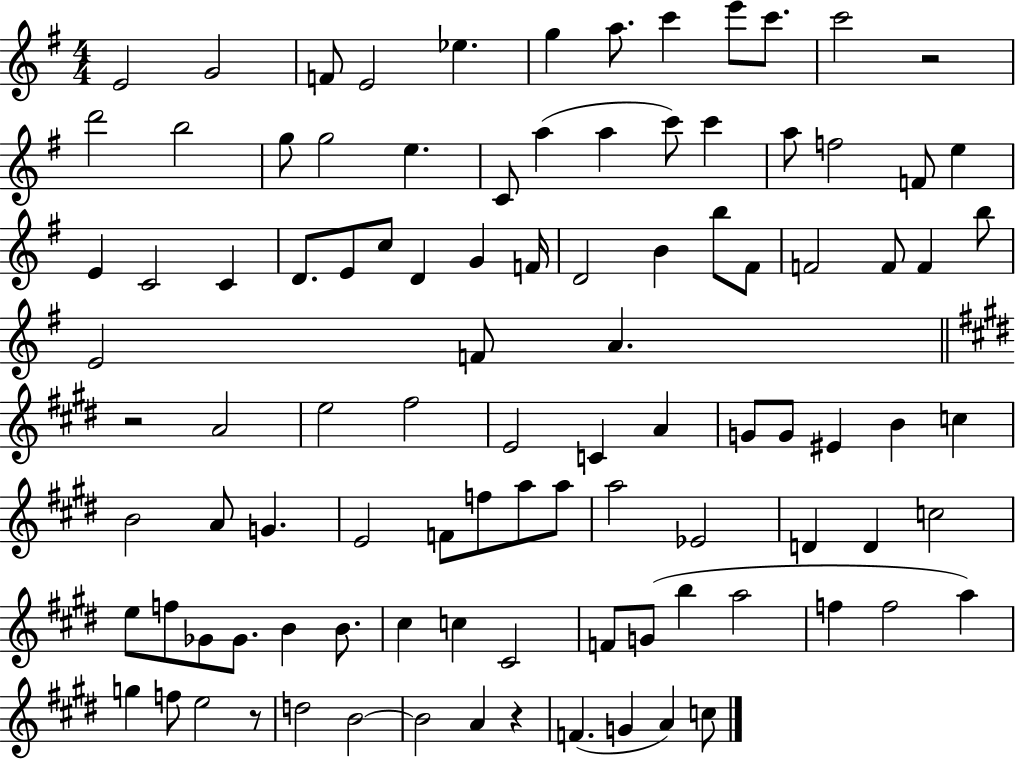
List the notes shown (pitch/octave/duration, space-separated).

E4/h G4/h F4/e E4/h Eb5/q. G5/q A5/e. C6/q E6/e C6/e. C6/h R/h D6/h B5/h G5/e G5/h E5/q. C4/e A5/q A5/q C6/e C6/q A5/e F5/h F4/e E5/q E4/q C4/h C4/q D4/e. E4/e C5/e D4/q G4/q F4/s D4/h B4/q B5/e F#4/e F4/h F4/e F4/q B5/e E4/h F4/e A4/q. R/h A4/h E5/h F#5/h E4/h C4/q A4/q G4/e G4/e E#4/q B4/q C5/q B4/h A4/e G4/q. E4/h F4/e F5/e A5/e A5/e A5/h Eb4/h D4/q D4/q C5/h E5/e F5/e Gb4/e Gb4/e. B4/q B4/e. C#5/q C5/q C#4/h F4/e G4/e B5/q A5/h F5/q F5/h A5/q G5/q F5/e E5/h R/e D5/h B4/h B4/h A4/q R/q F4/q. G4/q A4/q C5/e